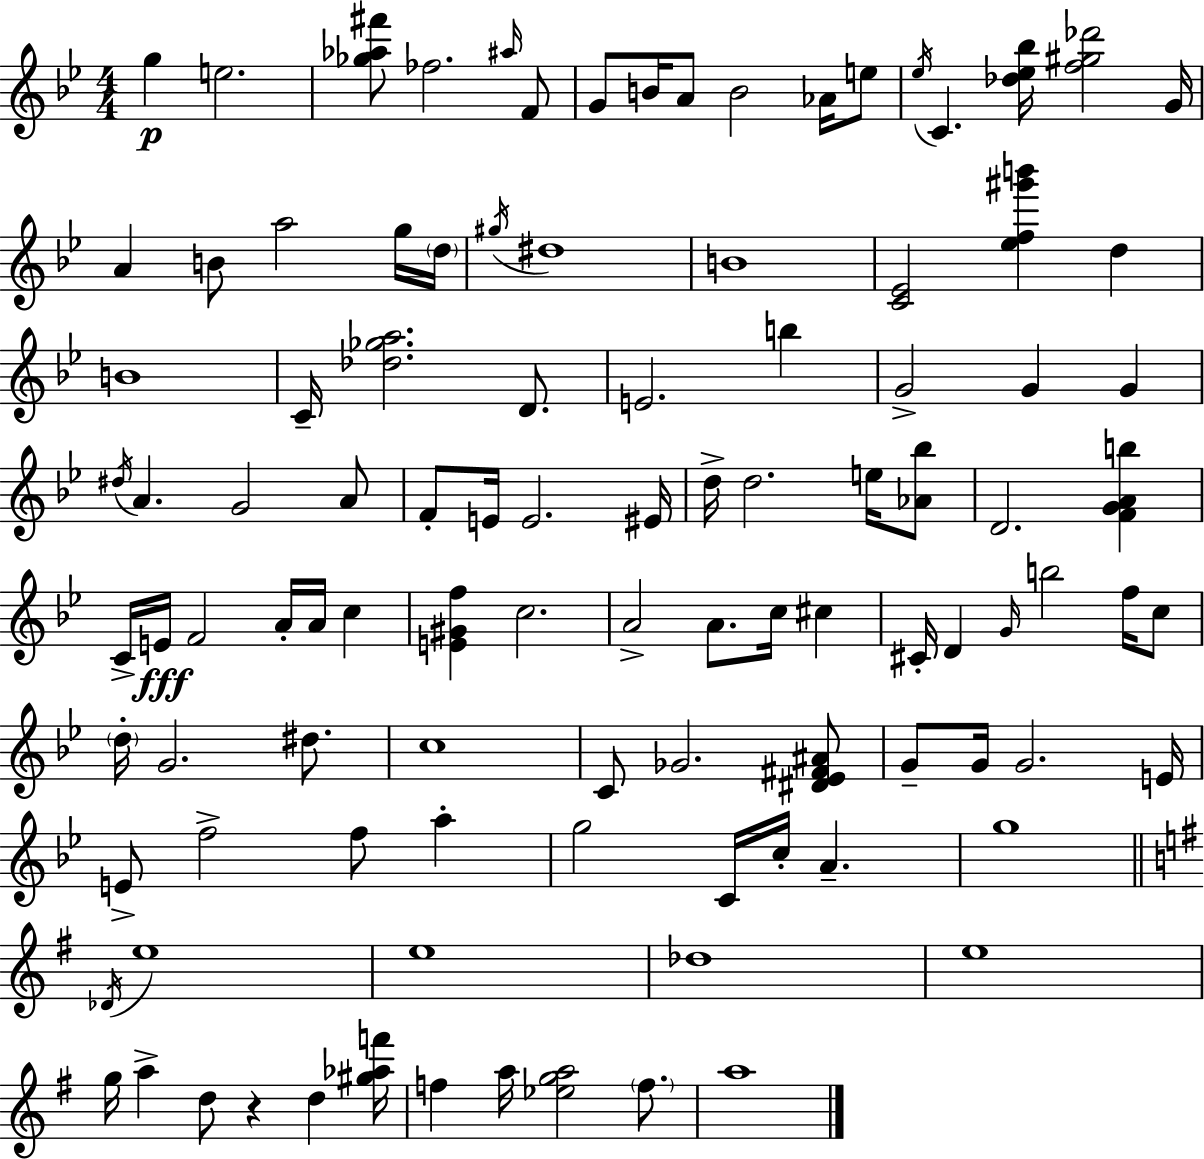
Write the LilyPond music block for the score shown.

{
  \clef treble
  \numericTimeSignature
  \time 4/4
  \key bes \major
  g''4\p e''2. | <ges'' aes'' fis'''>8 fes''2. \grace { ais''16 } f'8 | g'8 b'16 a'8 b'2 aes'16 e''8 | \acciaccatura { ees''16 } c'4. <des'' ees'' bes''>16 <f'' gis'' des'''>2 g'16 | \break a'4 b'8 a''2 g''16 \parenthesize d''16 | \acciaccatura { gis''16 } dis''1 | b'1 | <c' ees'>2 <ees'' f'' gis''' b'''>4 d''4 | \break b'1 | c'16-- <des'' ges'' a''>2. d'8. | e'2. b''4 | g'2-> g'4 g'4 | \break \acciaccatura { dis''16 } a'4. g'2 a'8 | f'8-. e'16 e'2. eis'16 | d''16-> d''2. e''16 <aes' bes''>8 | d'2. <f' g' a' b''>4 | \break c'16-> e'16\fff f'2 a'16-. a'16 c''4 | <e' gis' f''>4 c''2. | a'2-> a'8. c''16 cis''4 | cis'16-. d'4 \grace { g'16 } b''2 f''16 c''8 | \break \parenthesize d''16-. g'2. dis''8. | c''1 | c'8 ges'2. <dis' ees' fis' ais'>8 | g'8-- g'16 g'2. e'16 | \break e'8-> f''2-> f''8 a''4-. | g''2 c'16 c''16-. a'4.-- | g''1 | \bar "||" \break \key g \major \acciaccatura { des'16 } e''1 | e''1 | des''1 | e''1 | \break g''16 a''4-> d''8 r4 d''4 <gis'' aes'' f'''>16 | f''4 a''16 <ees'' g'' a''>2 \parenthesize f''8. | a''1 | \bar "|."
}